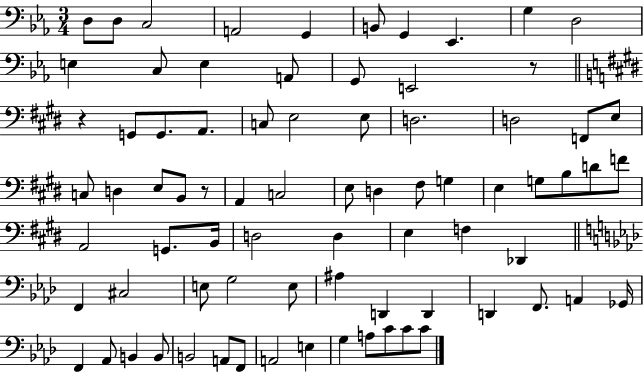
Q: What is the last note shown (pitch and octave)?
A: C4